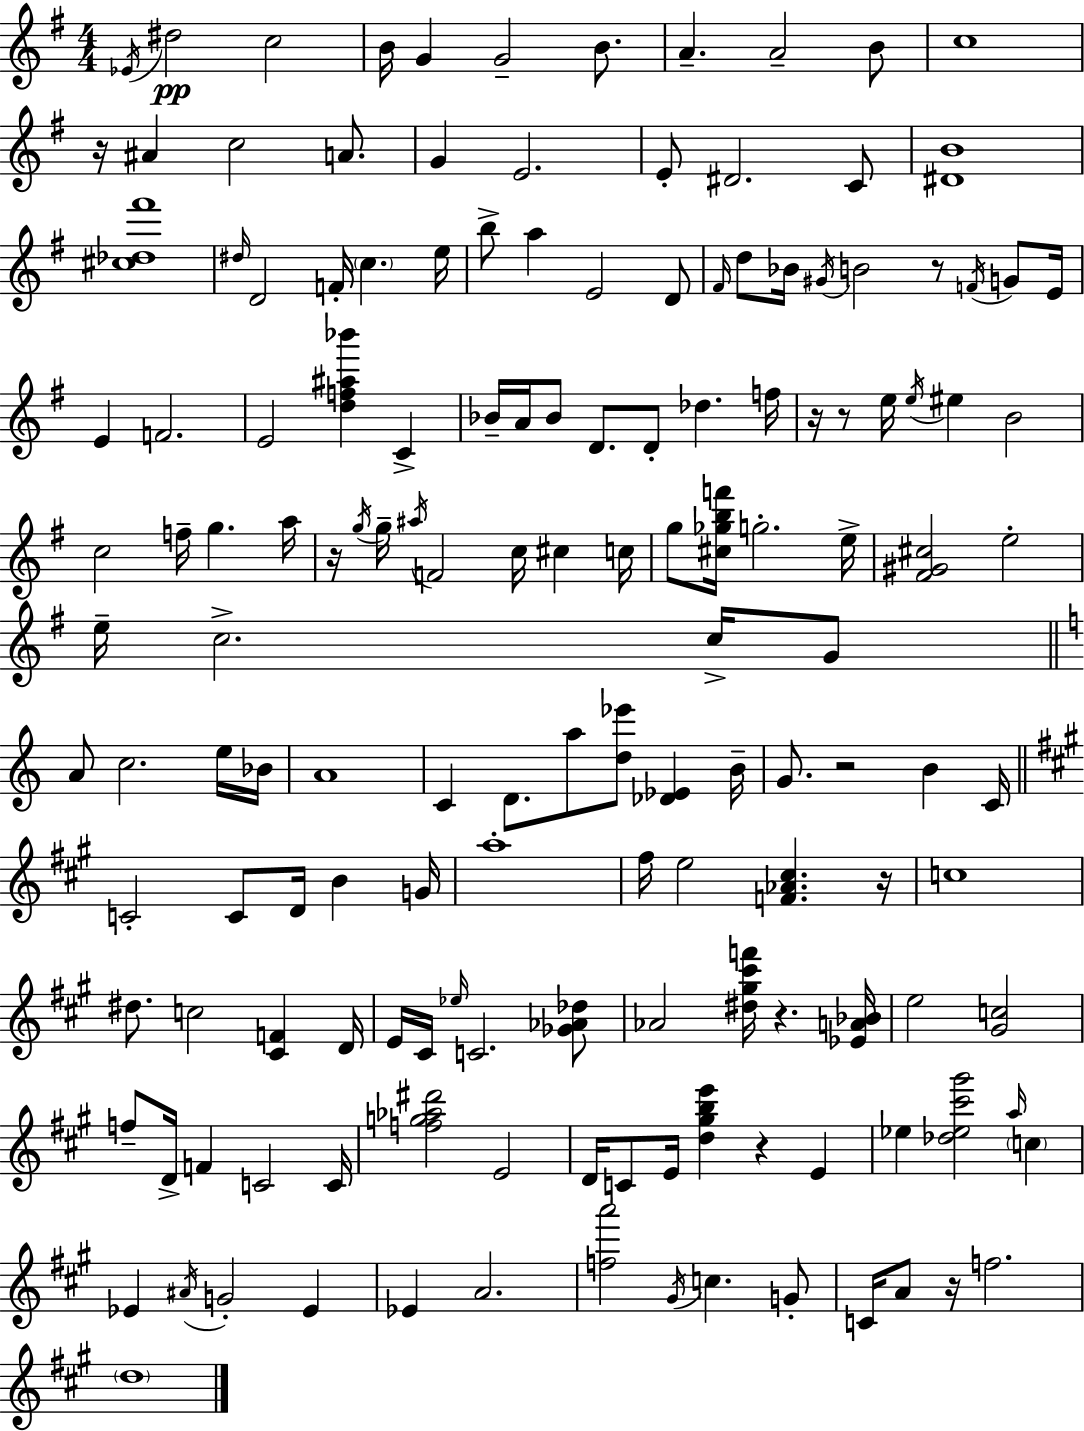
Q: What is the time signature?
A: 4/4